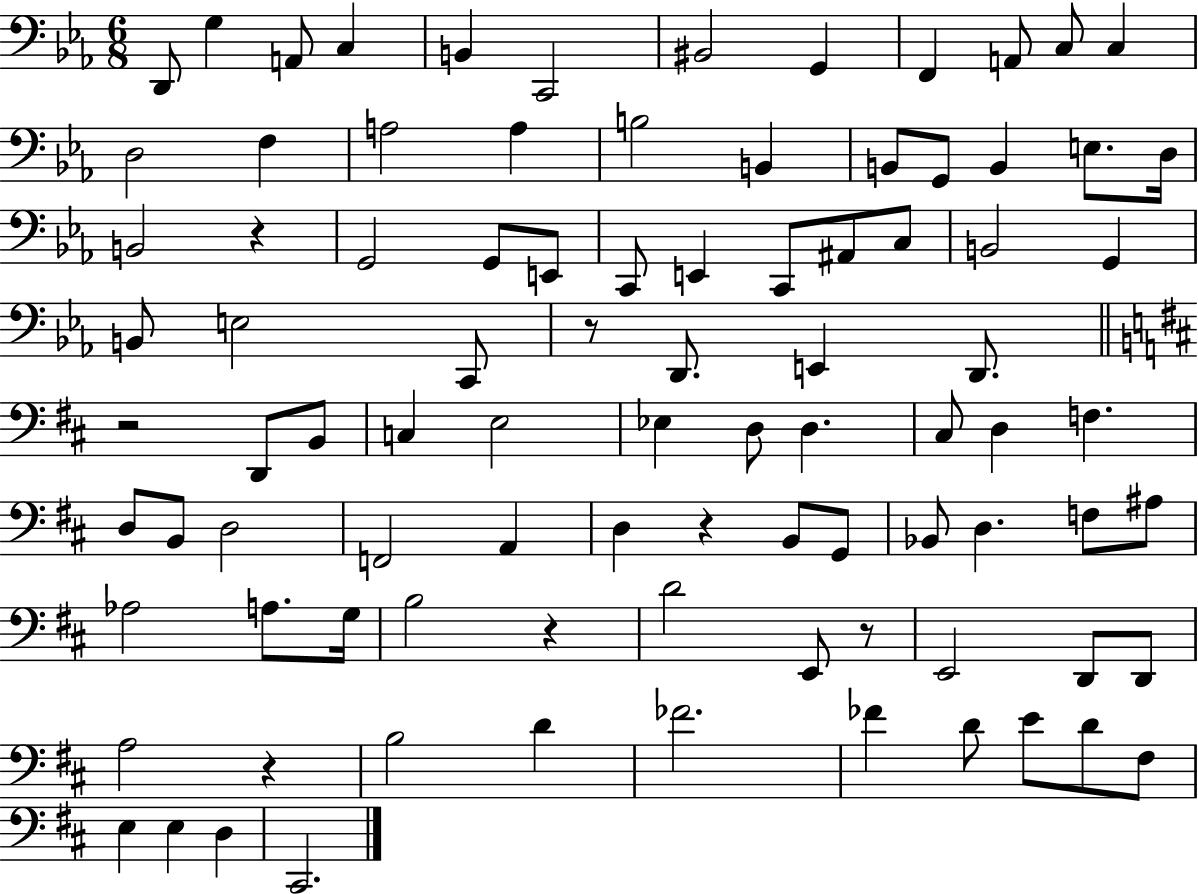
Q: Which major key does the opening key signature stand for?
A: Eb major